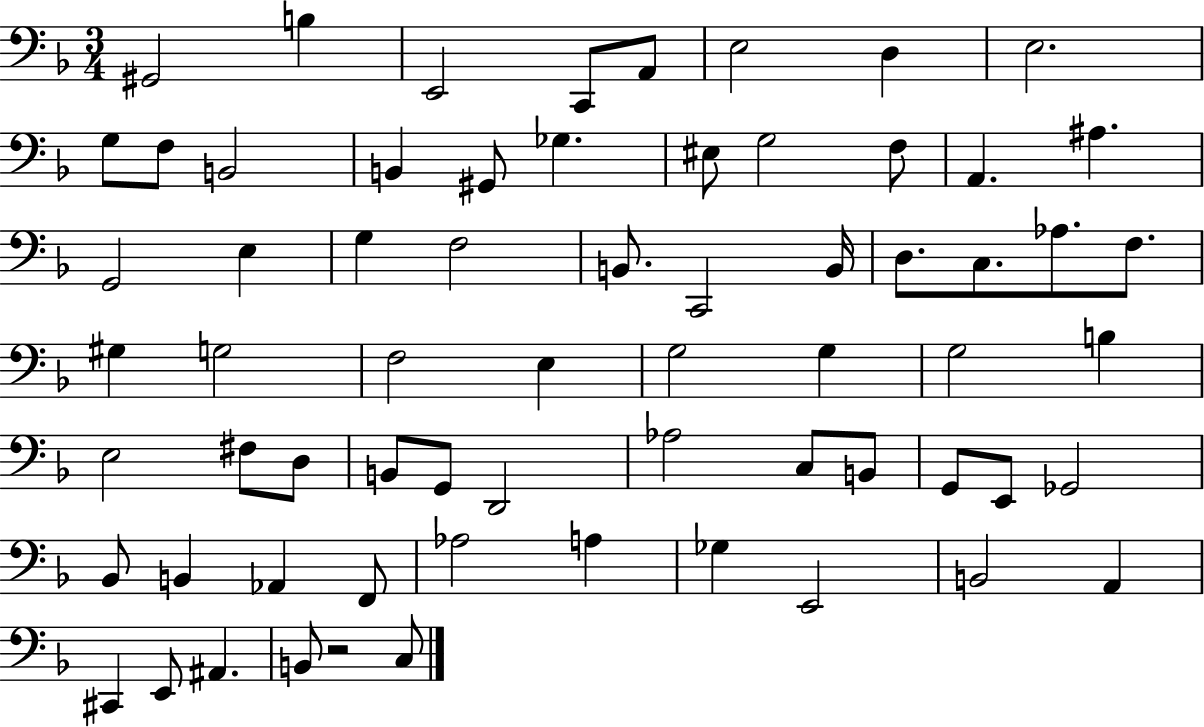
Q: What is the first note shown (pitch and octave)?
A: G#2